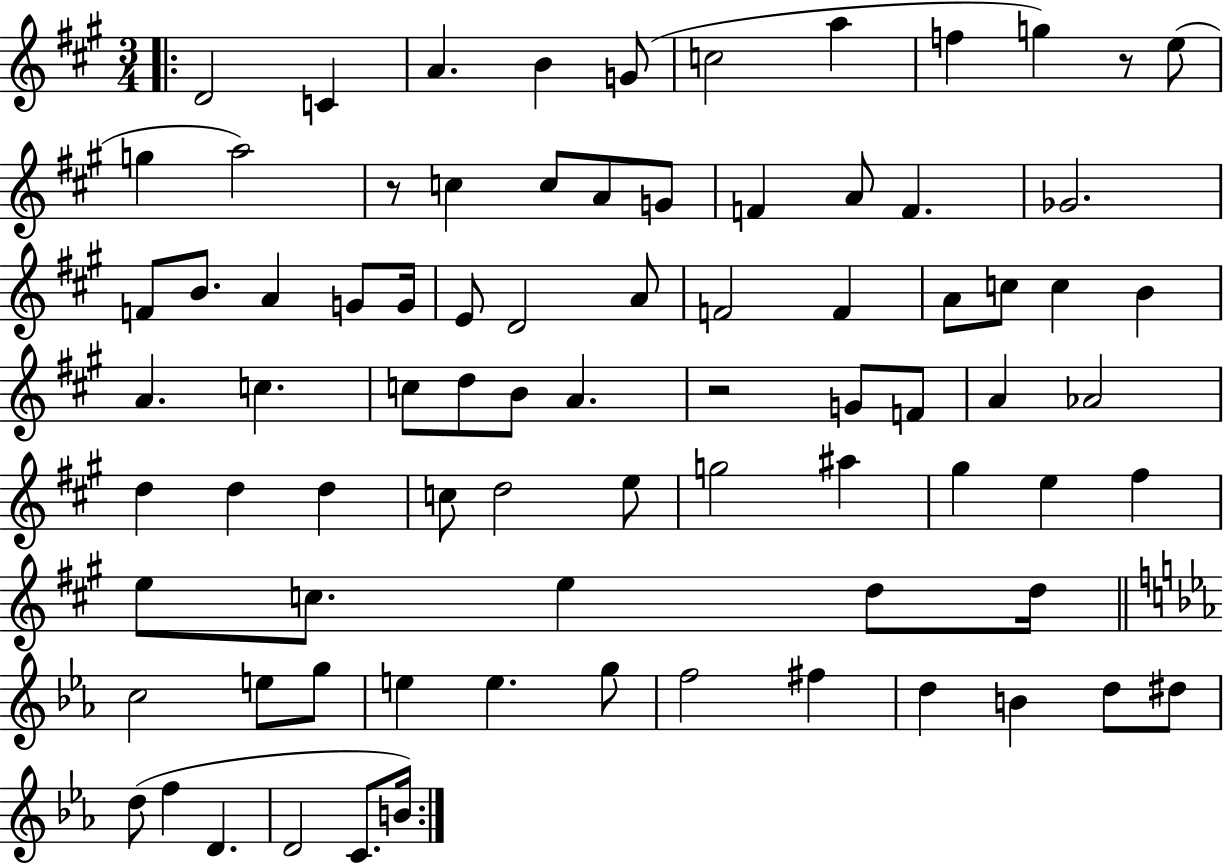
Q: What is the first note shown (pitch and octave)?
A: D4